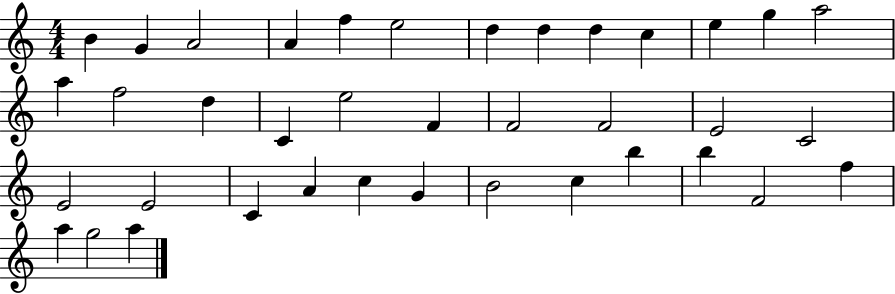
X:1
T:
M:4/4
L:1/8
K:C
B2 G2 A4 | A2 f2 e4 | d2 d2 d2 c2 | e2 g2 a4 |
a2 f4 d2 | C2 e4 F2 | F4 F4 | E4 C4 |
E4 E4 | C2 A2 c2 G2 | B4 c2 b2 | b2 F4 f2 |
a2 g4 a2 |]